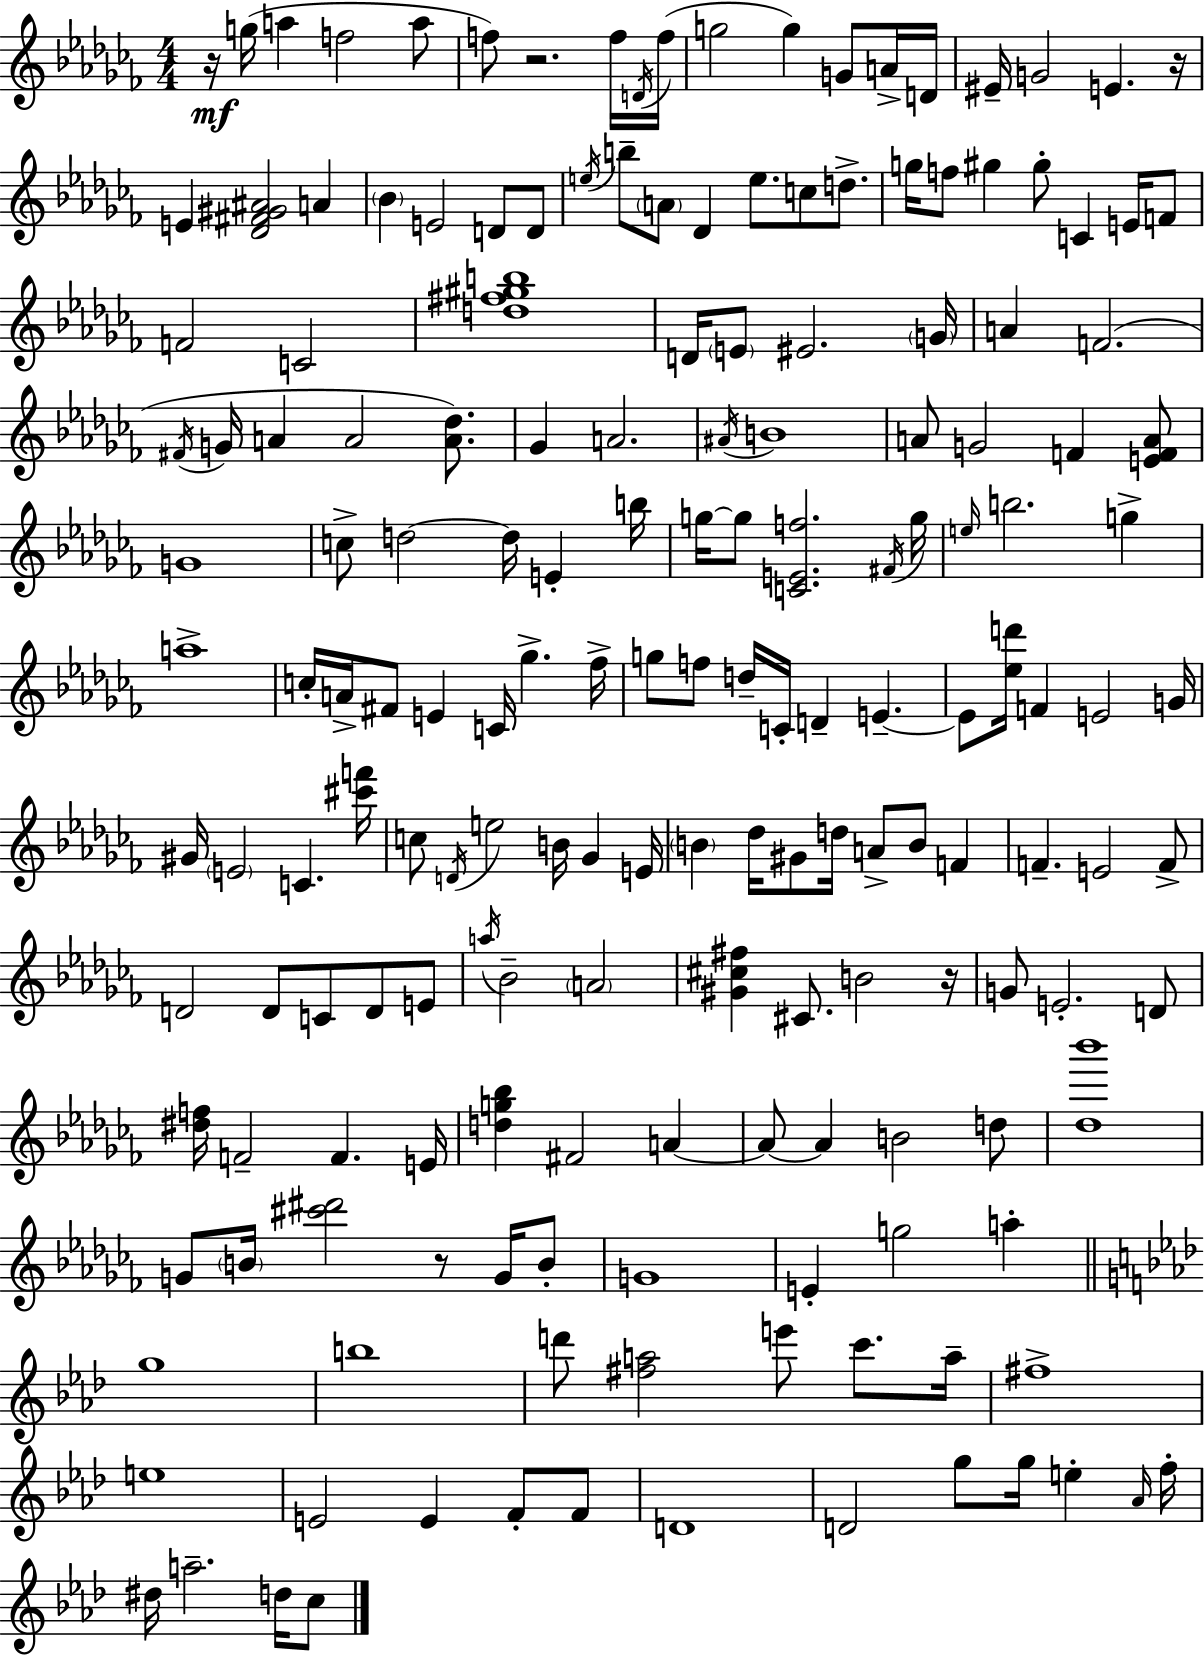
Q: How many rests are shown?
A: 5